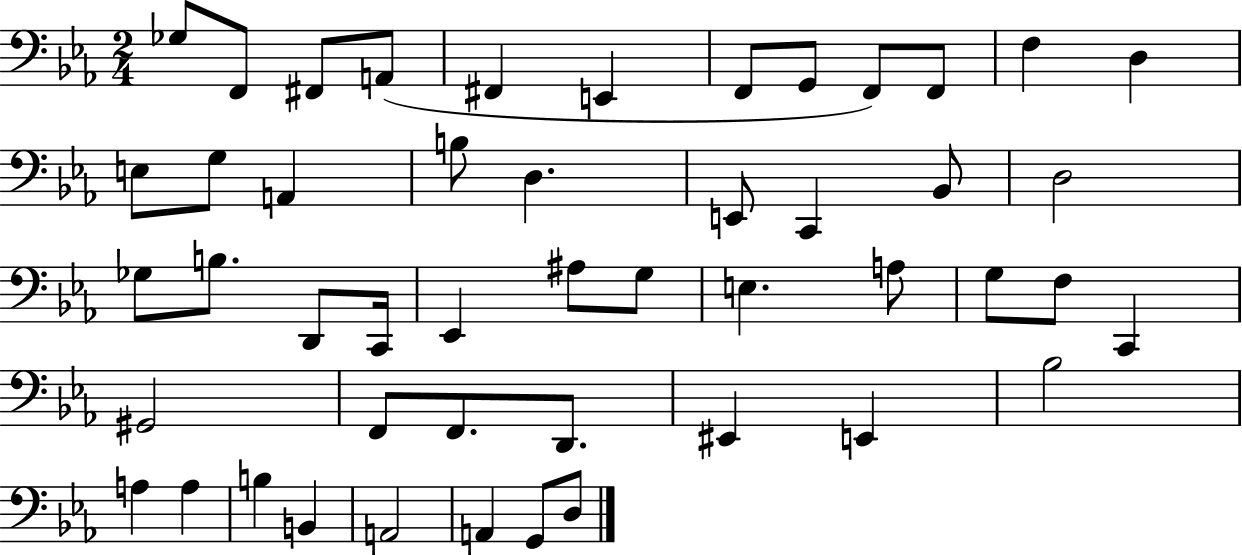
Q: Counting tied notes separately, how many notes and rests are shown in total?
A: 48